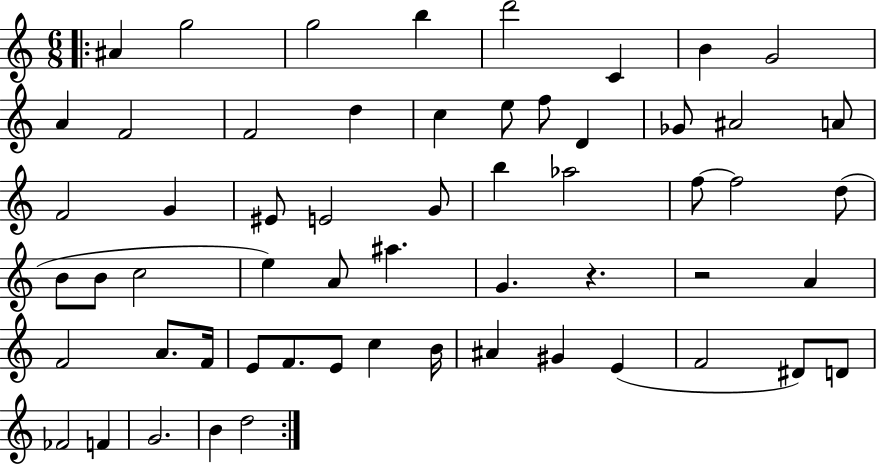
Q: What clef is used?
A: treble